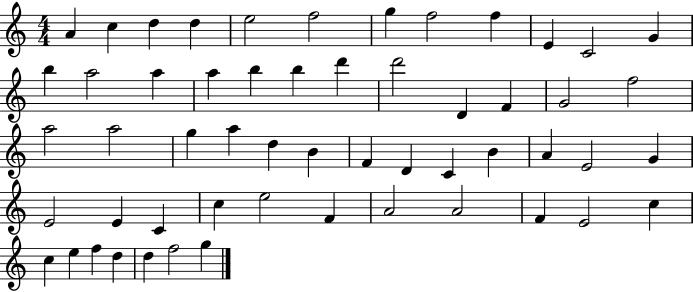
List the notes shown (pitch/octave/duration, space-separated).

A4/q C5/q D5/q D5/q E5/h F5/h G5/q F5/h F5/q E4/q C4/h G4/q B5/q A5/h A5/q A5/q B5/q B5/q D6/q D6/h D4/q F4/q G4/h F5/h A5/h A5/h G5/q A5/q D5/q B4/q F4/q D4/q C4/q B4/q A4/q E4/h G4/q E4/h E4/q C4/q C5/q E5/h F4/q A4/h A4/h F4/q E4/h C5/q C5/q E5/q F5/q D5/q D5/q F5/h G5/q